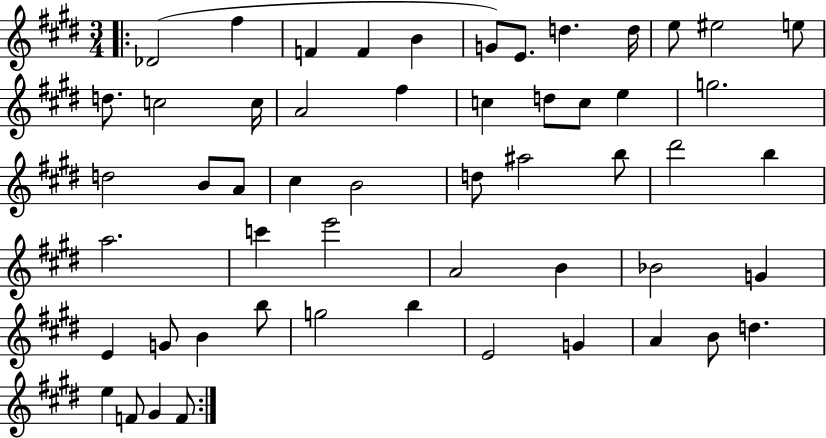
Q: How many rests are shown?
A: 0